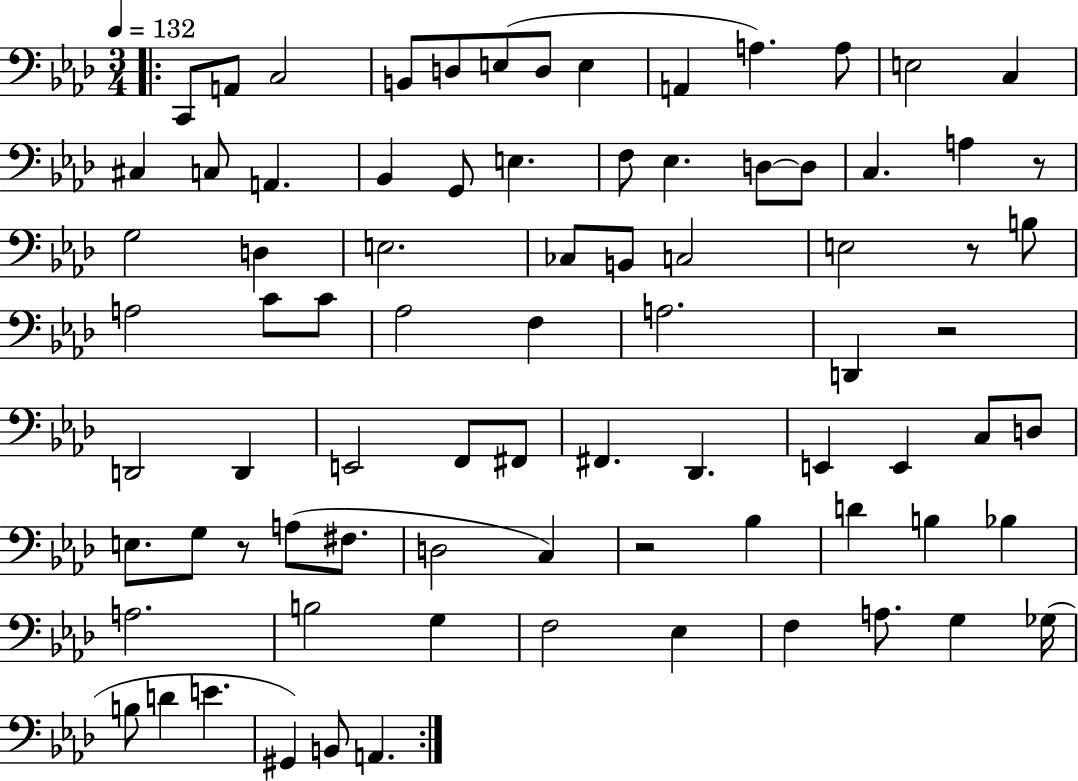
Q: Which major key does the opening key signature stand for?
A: Ab major